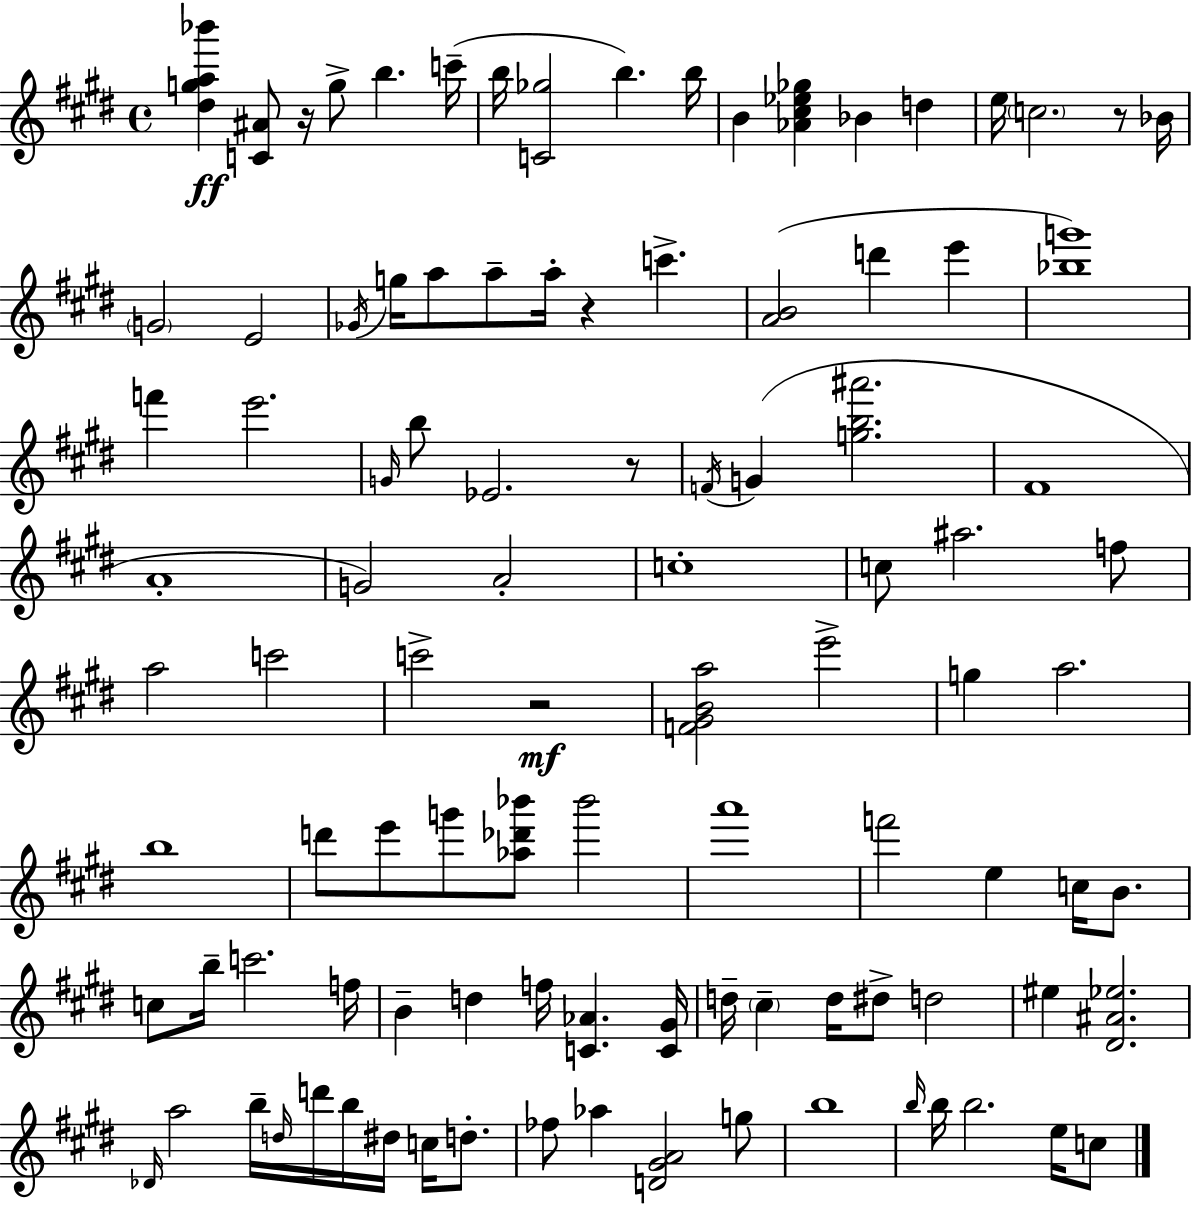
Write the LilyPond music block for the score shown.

{
  \clef treble
  \time 4/4
  \defaultTimeSignature
  \key e \major
  <dis'' g'' a'' bes'''>4\ff <c' ais'>8 r16 g''8-> b''4. c'''16--( | b''16 <c' ges''>2 b''4.) b''16 | b'4 <aes' cis'' ees'' ges''>4 bes'4 d''4 | e''16 \parenthesize c''2. r8 bes'16 | \break \parenthesize g'2 e'2 | \acciaccatura { ges'16 } g''16 a''8 a''8-- a''16-. r4 c'''4.-> | <a' b'>2( d'''4 e'''4 | <bes'' g'''>1) | \break f'''4 e'''2. | \grace { g'16 } b''8 ees'2. r8 | \acciaccatura { f'16 } g'4( <g'' b'' ais'''>2. | fis'1 | \break a'1-. | g'2) a'2-. | c''1-. | c''8 ais''2. f''8 | \break a''2 c'''2 | c'''2-> r2\mf | <f' gis' b' a''>2 e'''2-> | g''4 a''2. | \break b''1 | d'''8 e'''8 g'''8 <aes'' des''' bes'''>8 bes'''2 | a'''1 | f'''2 e''4 c''16 b'8. | \break c''8 b''16-- c'''2. f''16 | b'4-- d''4 f''16 <c' aes'>4. <c' gis'>16 | d''16-- \parenthesize cis''4-- d''16 dis''8-> d''2 | eis''4 <dis' ais' ees''>2. | \break \grace { des'16 } a''2 b''16-- \grace { d''16 } d'''16 b''16 dis''16 c''16 d''8.-. | fes''8 aes''4 <d' gis' a'>2 g''8 | b''1 | \grace { b''16 } b''16 b''2. e''16 c''8 | \break \bar "|."
}